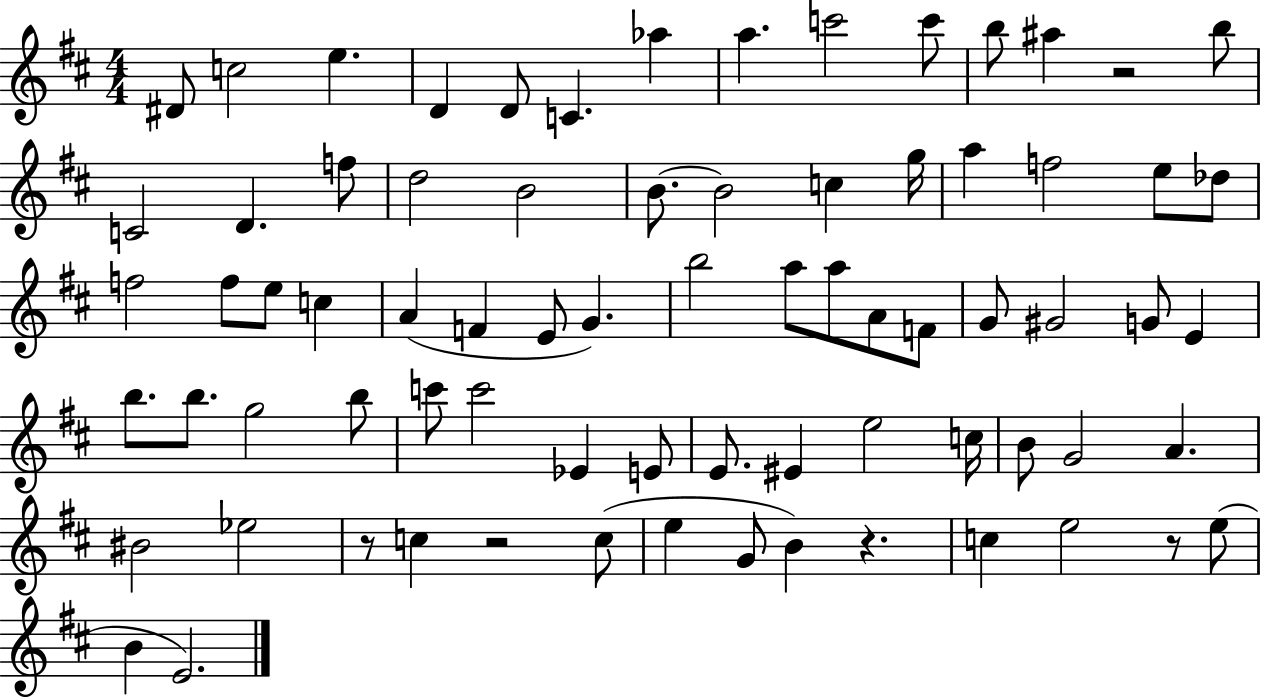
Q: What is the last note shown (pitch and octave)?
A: E4